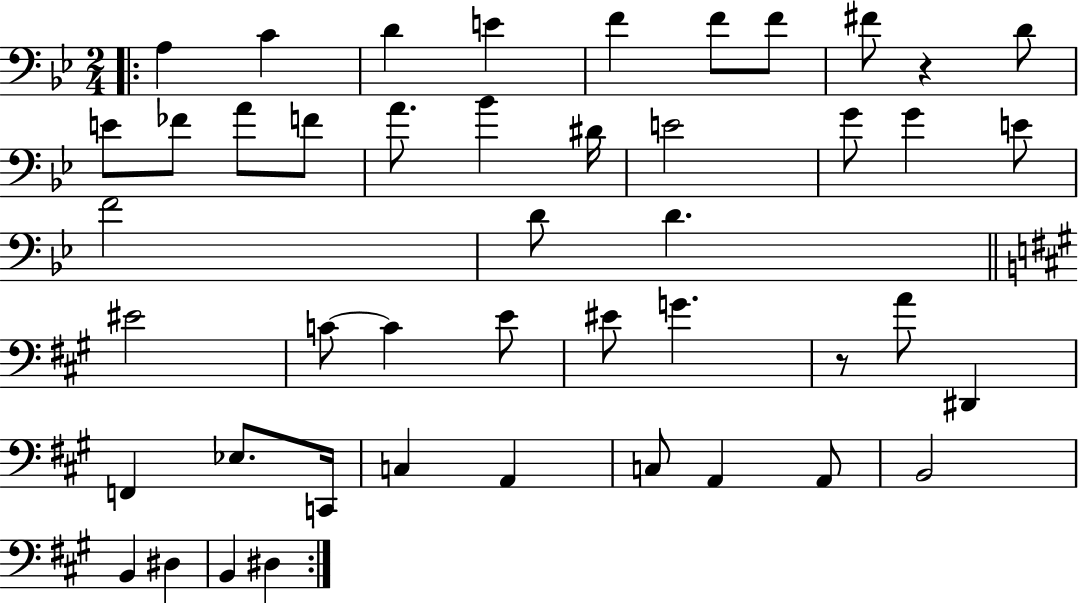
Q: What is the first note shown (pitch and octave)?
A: A3